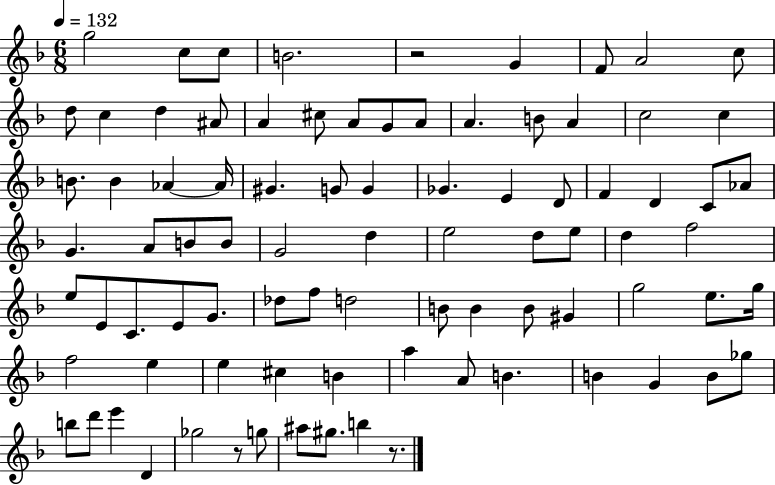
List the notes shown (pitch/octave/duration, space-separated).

G5/h C5/e C5/e B4/h. R/h G4/q F4/e A4/h C5/e D5/e C5/q D5/q A#4/e A4/q C#5/e A4/e G4/e A4/e A4/q. B4/e A4/q C5/h C5/q B4/e. B4/q Ab4/q Ab4/s G#4/q. G4/e G4/q Gb4/q. E4/q D4/e F4/q D4/q C4/e Ab4/e G4/q. A4/e B4/e B4/e G4/h D5/q E5/h D5/e E5/e D5/q F5/h E5/e E4/e C4/e. E4/e G4/e. Db5/e F5/e D5/h B4/e B4/q B4/e G#4/q G5/h E5/e. G5/s F5/h E5/q E5/q C#5/q B4/q A5/q A4/e B4/q. B4/q G4/q B4/e Gb5/e B5/e D6/e E6/q D4/q Gb5/h R/e G5/e A#5/e G#5/e. B5/q R/e.